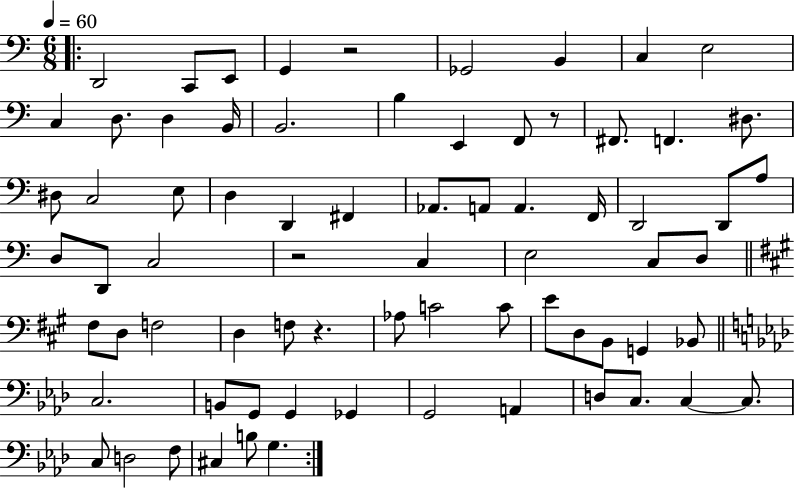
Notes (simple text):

D2/h C2/e E2/e G2/q R/h Gb2/h B2/q C3/q E3/h C3/q D3/e. D3/q B2/s B2/h. B3/q E2/q F2/e R/e F#2/e. F2/q. D#3/e. D#3/e C3/h E3/e D3/q D2/q F#2/q Ab2/e. A2/e A2/q. F2/s D2/h D2/e A3/e D3/e D2/e C3/h R/h C3/q E3/h C3/e D3/e F#3/e D3/e F3/h D3/q F3/e R/q. Ab3/e C4/h C4/e E4/e D3/e B2/e G2/q Bb2/e C3/h. B2/e G2/e G2/q Gb2/q G2/h A2/q D3/e C3/e. C3/q C3/e. C3/e D3/h F3/e C#3/q B3/e G3/q.